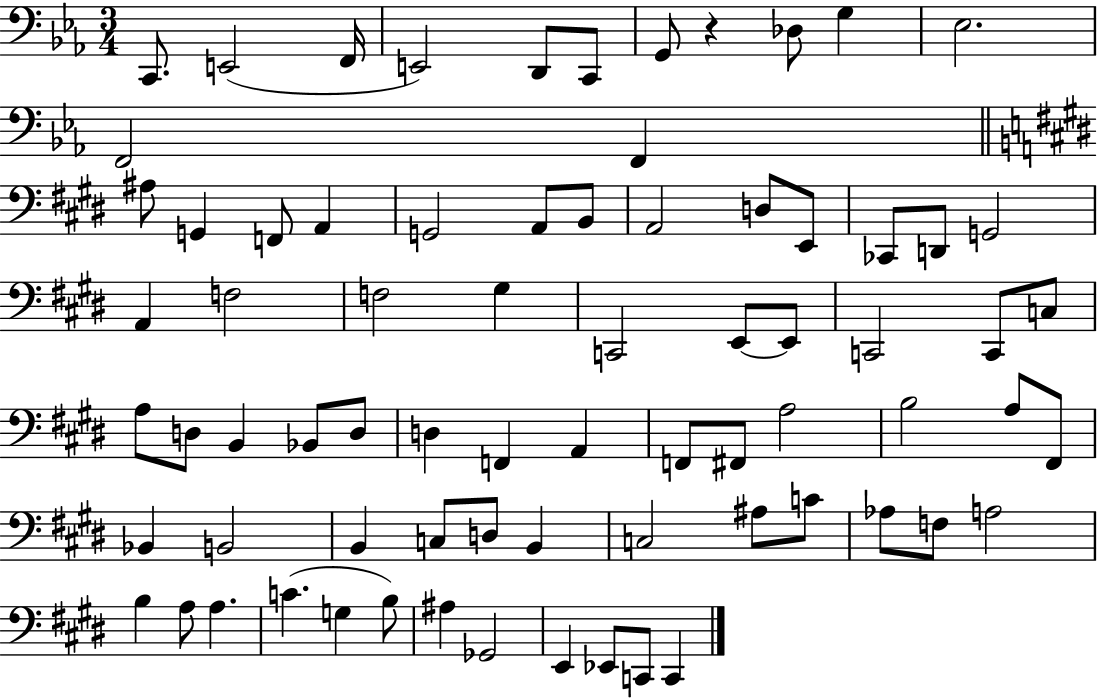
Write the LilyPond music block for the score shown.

{
  \clef bass
  \numericTimeSignature
  \time 3/4
  \key ees \major
  c,8. e,2( f,16 | e,2) d,8 c,8 | g,8 r4 des8 g4 | ees2. | \break f,2 f,4 | \bar "||" \break \key e \major ais8 g,4 f,8 a,4 | g,2 a,8 b,8 | a,2 d8 e,8 | ces,8 d,8 g,2 | \break a,4 f2 | f2 gis4 | c,2 e,8~ e,8 | c,2 c,8 c8 | \break a8 d8 b,4 bes,8 d8 | d4 f,4 a,4 | f,8 fis,8 a2 | b2 a8 fis,8 | \break bes,4 b,2 | b,4 c8 d8 b,4 | c2 ais8 c'8 | aes8 f8 a2 | \break b4 a8 a4. | c'4.( g4 b8) | ais4 ges,2 | e,4 ees,8 c,8 c,4 | \break \bar "|."
}